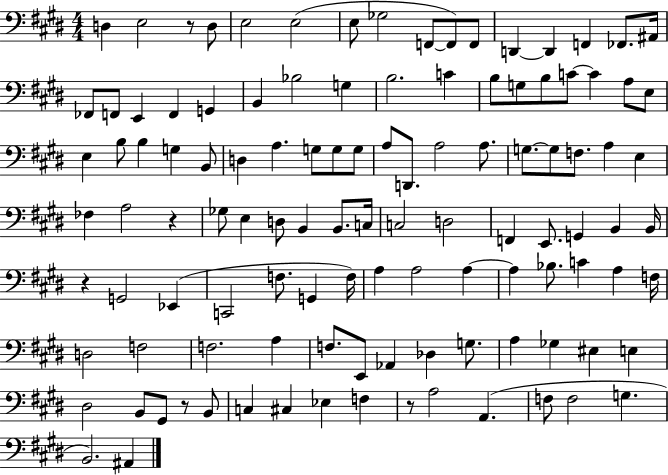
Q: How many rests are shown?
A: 5